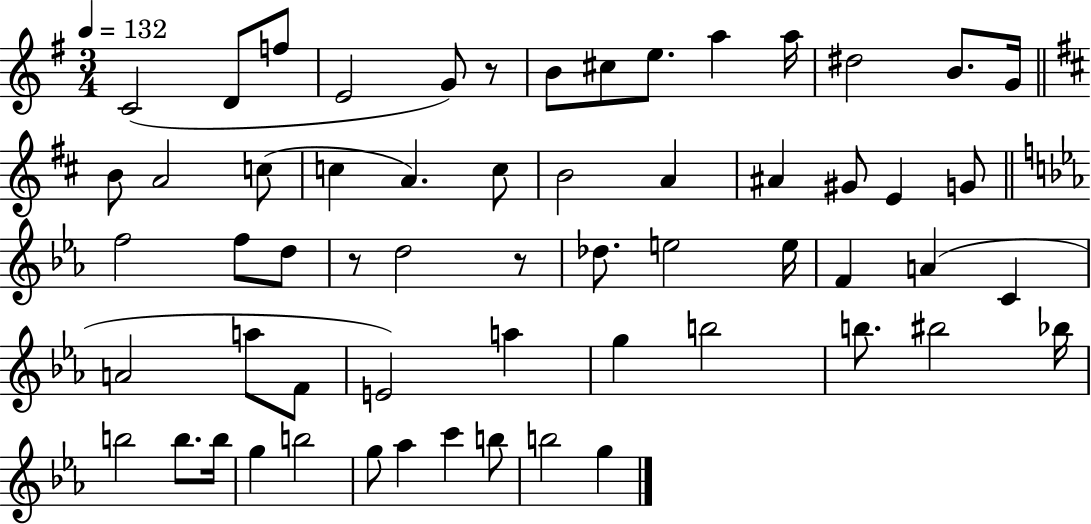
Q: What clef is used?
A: treble